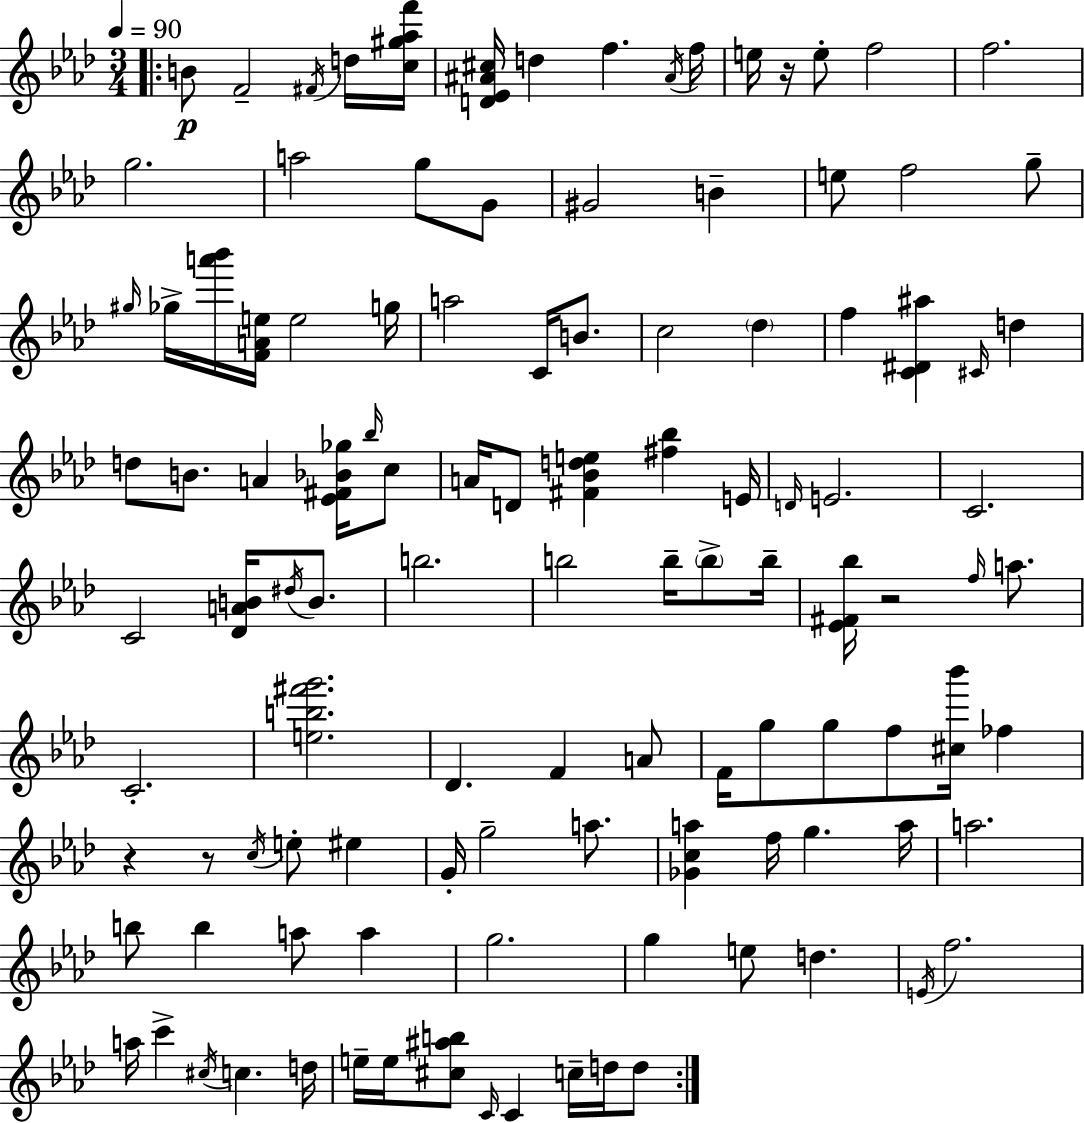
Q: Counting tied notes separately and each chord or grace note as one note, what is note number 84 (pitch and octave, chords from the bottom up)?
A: G5